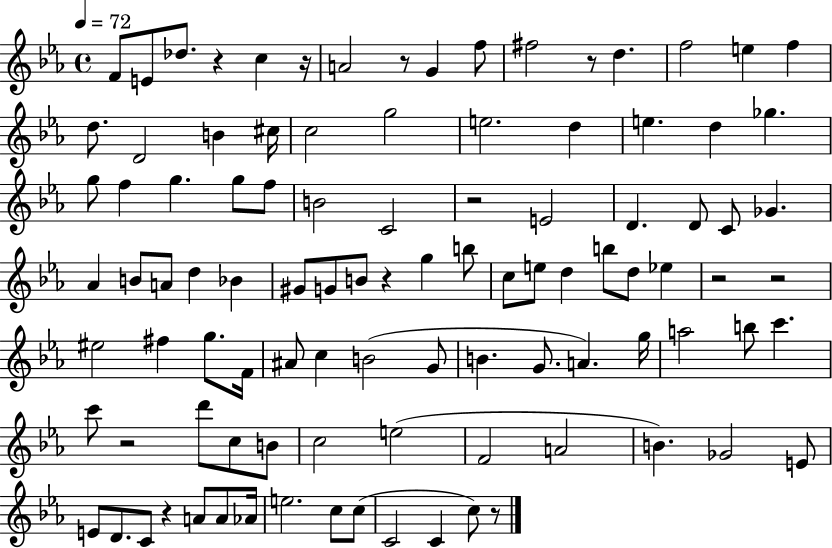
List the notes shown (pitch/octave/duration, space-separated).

F4/e E4/e Db5/e. R/q C5/q R/s A4/h R/e G4/q F5/e F#5/h R/e D5/q. F5/h E5/q F5/q D5/e. D4/h B4/q C#5/s C5/h G5/h E5/h. D5/q E5/q. D5/q Gb5/q. G5/e F5/q G5/q. G5/e F5/e B4/h C4/h R/h E4/h D4/q. D4/e C4/e Gb4/q. Ab4/q B4/e A4/e D5/q Bb4/q G#4/e G4/e B4/e R/q G5/q B5/e C5/e E5/e D5/q B5/e D5/e Eb5/q R/h R/h E#5/h F#5/q G5/e. F4/s A#4/e C5/q B4/h G4/e B4/q. G4/e. A4/q. G5/s A5/h B5/e C6/q. C6/e R/h D6/e C5/e B4/e C5/h E5/h F4/h A4/h B4/q. Gb4/h E4/e E4/e D4/e. C4/e R/q A4/e A4/e Ab4/s E5/h. C5/e C5/e C4/h C4/q C5/e R/e